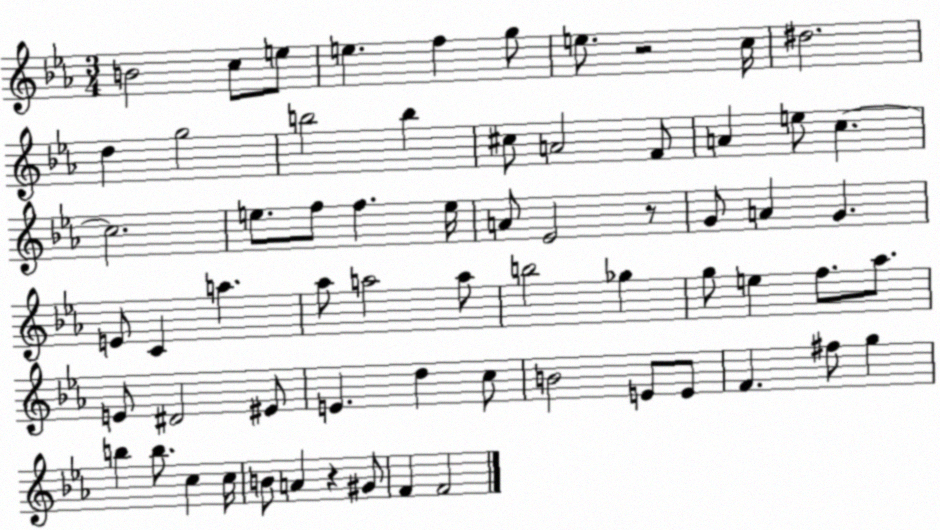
X:1
T:
M:3/4
L:1/8
K:Eb
=B4 c =e | =e3 f2 g | =e3/2 z4 c/2 | ^d6 |
d2 g4 | =b4 =b2 | ^c =A4 F | =A2 =e c3- |
c6 | =e3/2 f f3 =e/2 | =A E4 z | G =A2 G3 |
=E C2 =a3 | a =a4 =a | =b4 _g2 | g =e2 f3/2 a3/2 |
=E ^D4 ^E | =E3 d2 c | =B4 =E =E | F3 ^f g2 |
=b2 =b3/2 c2 c/2 | =B =A2 z2 ^G | F2 F4 |]